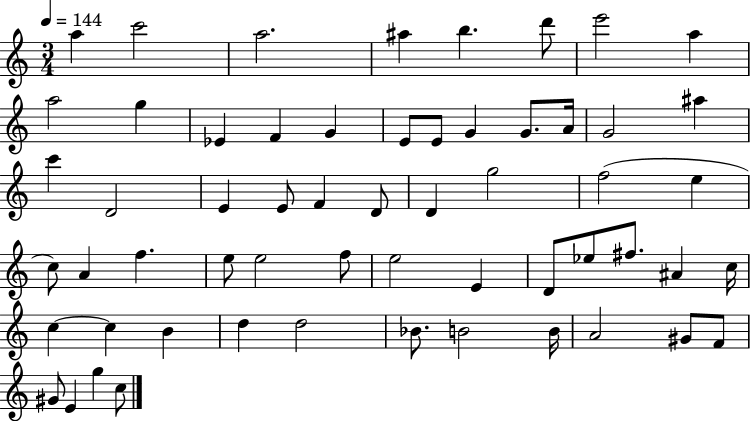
{
  \clef treble
  \numericTimeSignature
  \time 3/4
  \key c \major
  \tempo 4 = 144
  a''4 c'''2 | a''2. | ais''4 b''4. d'''8 | e'''2 a''4 | \break a''2 g''4 | ees'4 f'4 g'4 | e'8 e'8 g'4 g'8. a'16 | g'2 ais''4 | \break c'''4 d'2 | e'4 e'8 f'4 d'8 | d'4 g''2 | f''2( e''4 | \break c''8) a'4 f''4. | e''8 e''2 f''8 | e''2 e'4 | d'8 ees''8 fis''8. ais'4 c''16 | \break c''4~ c''4 b'4 | d''4 d''2 | bes'8. b'2 b'16 | a'2 gis'8 f'8 | \break gis'8 e'4 g''4 c''8 | \bar "|."
}